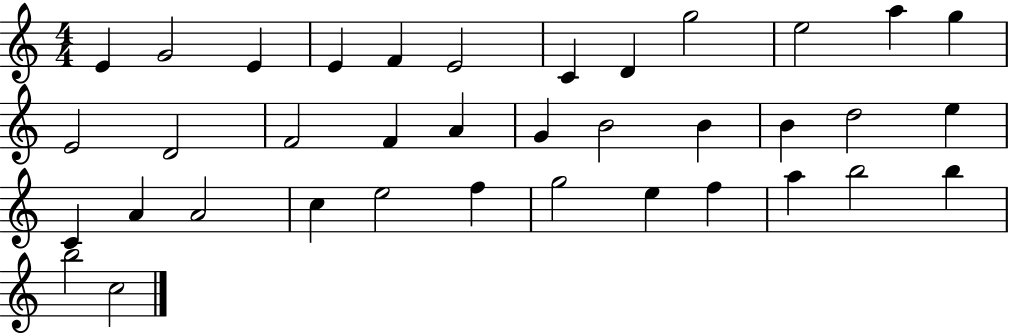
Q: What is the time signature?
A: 4/4